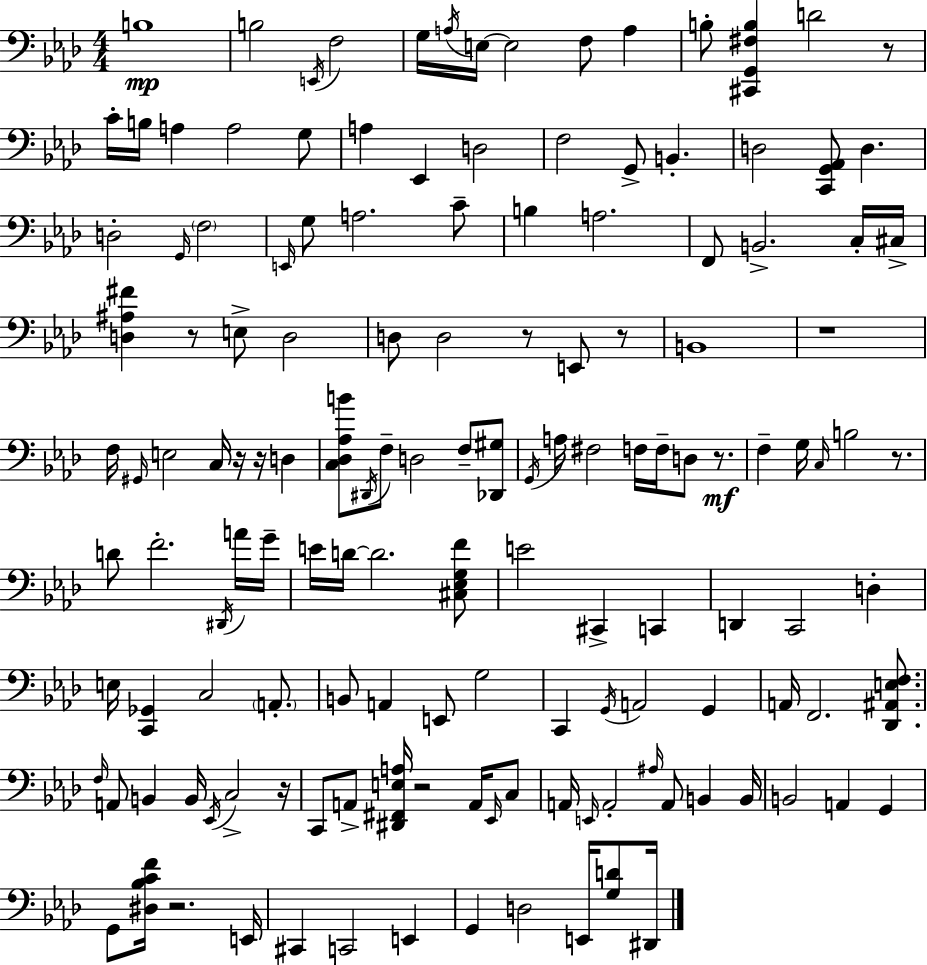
X:1
T:
M:4/4
L:1/8
K:Fm clef=bass
!mp!=B,8 | =B,4 {/=E,,/2} F,4 | G,/2 {/=A,/2} =E,/2- =E,4 F, =A,2 | .=B, [^C,,G,,^F,=B,]2 =D4 z |
.C/2 =B,/2 =A,2 =A,4 G, | =A,2 E,,2 =D,4 | F,4 !accent!G,, .=B,,3 | =D,4 [C,,G,,A,,] =D,3 |
.=D,4 {G,,/2} F,4 | {=E,,/2} G, =A,6 !tenuto!C | =B,2 =A,6 | F,, !accent!=B,,6 .C,/2 !accent!^C,/2 |
[=D,^A,^F]2 z !accent!=E, =D,4 | =D, =D,4 z =E,, z | =B,,8 | z8 |
F,/2 {^G,,/2} =E,4 C,/2 z/2 z/2 =D,2 | [C,D,A,=B] {/^D,,/2} !tenuto!F, =D,4 !tenuto!F, [_D,,^G,] | {/G,,/2} =A,/2 ^F,4 =F,/2 !tenuto!=F,/2 =D, !mf!z3/2 | !tenuto!F,2 G,/2 {C,/2} =B,4 z3/2 |
=D .F6 {/^D,,/2} =A/2 !tenuto!G/2 | =E/2 =D/2- =D6 [^C,_E,G,F] | =E4 !accent!^C,,2 =C,,2 | =D,,2 C,,4 .=D,2 |
=E,/2 [C,,_G,,]2 C,4 .=A,,3/2 | =B,, =A,,2 =E,, G,4 | C,,2 {/G,,/2} =A,,4 G,,2 | =A,,/2 F,,6 [D,,^A,,=E,F,]3/2 |
{F,/2} =A,, =B,,2 =B,,/2 {/E,,/2} !accent!C,4 z/2 | C,, !accent!=A,, [^D,,^F,,=E,=A,]/2 z4 =A,,/2 {_E,,/2} C, | =A,,/2 {=E,,/2} .=A,,4 {^A,/2} =A,, =B,,2 =B,,/2 | =B,,4 =A,,2 G,,2 |
G,, [^D,B,CF]/2 z6 =E,,/2 | ^C,,2 =C,,4 =E,,2 | G,,2 =D,4 =E,,/2 [G,=D] ^D,,/2 |]